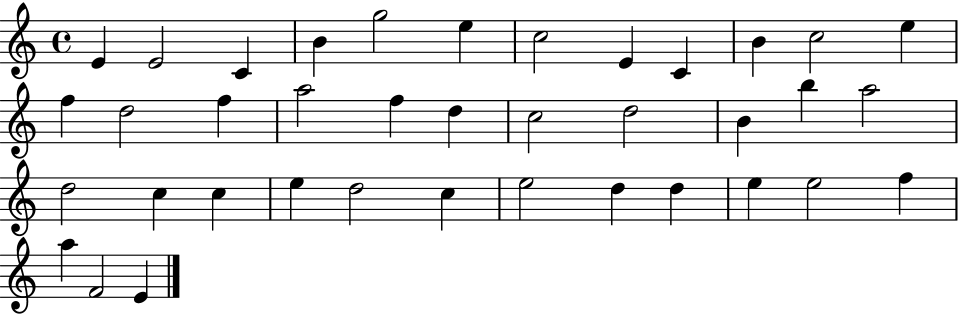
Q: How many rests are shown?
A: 0